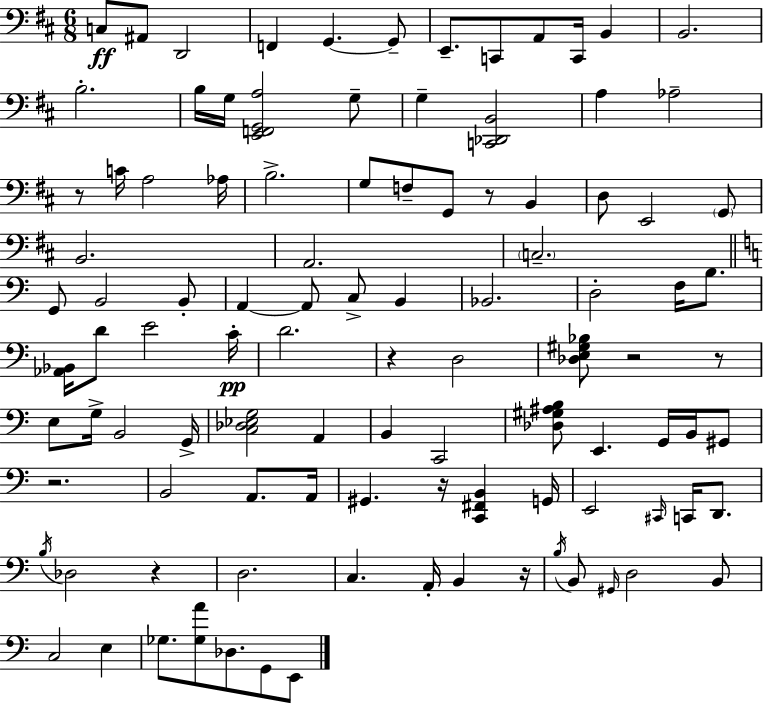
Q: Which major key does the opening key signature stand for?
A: D major